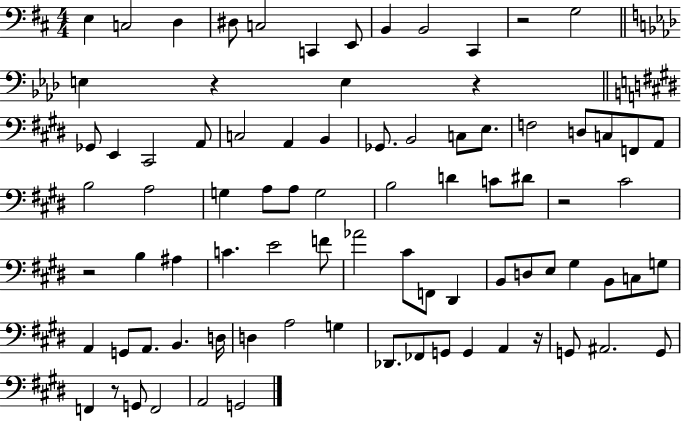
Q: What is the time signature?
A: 4/4